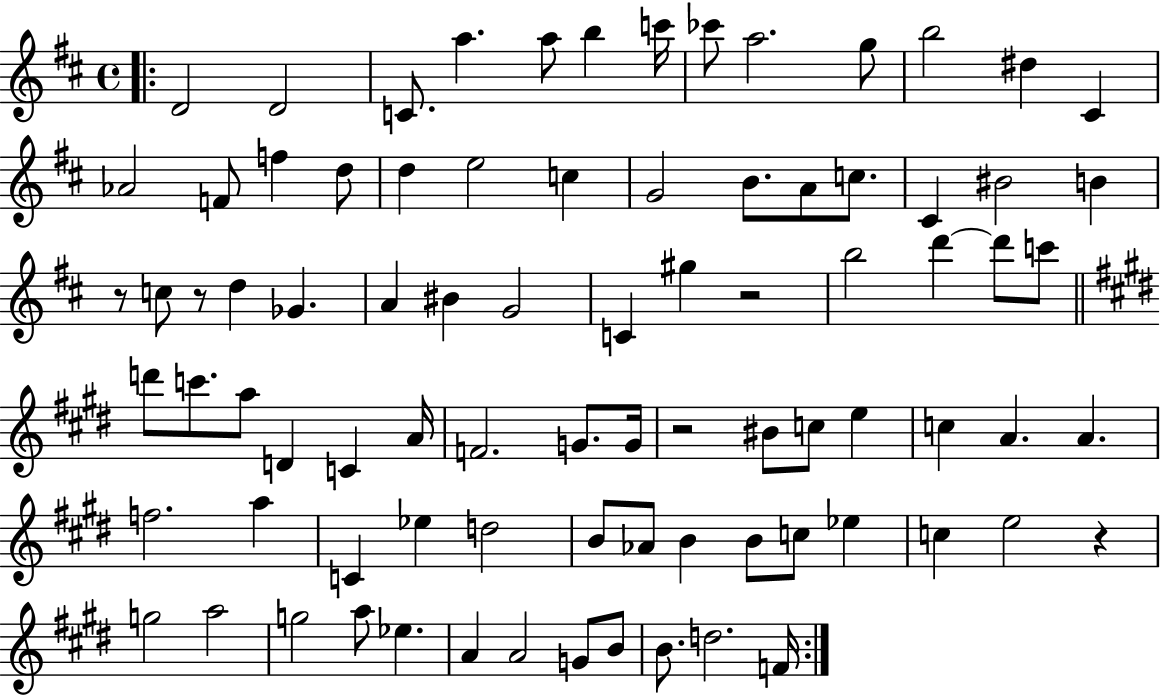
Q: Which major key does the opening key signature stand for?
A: D major